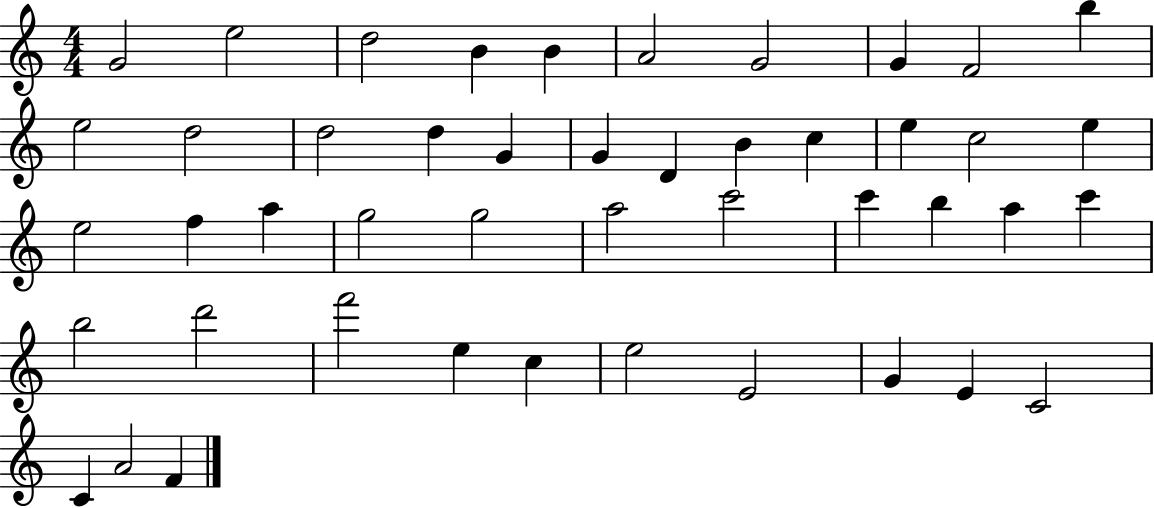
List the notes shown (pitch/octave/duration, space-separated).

G4/h E5/h D5/h B4/q B4/q A4/h G4/h G4/q F4/h B5/q E5/h D5/h D5/h D5/q G4/q G4/q D4/q B4/q C5/q E5/q C5/h E5/q E5/h F5/q A5/q G5/h G5/h A5/h C6/h C6/q B5/q A5/q C6/q B5/h D6/h F6/h E5/q C5/q E5/h E4/h G4/q E4/q C4/h C4/q A4/h F4/q